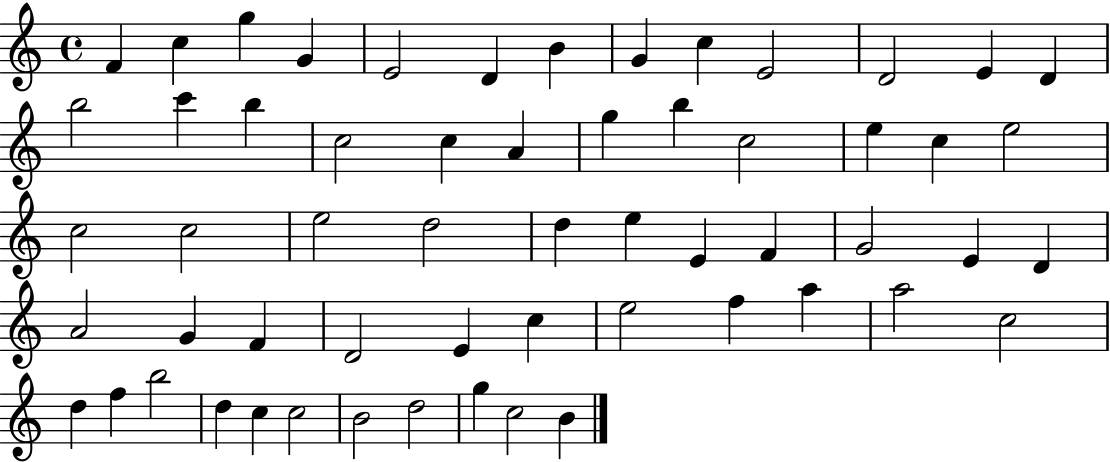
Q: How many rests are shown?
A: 0